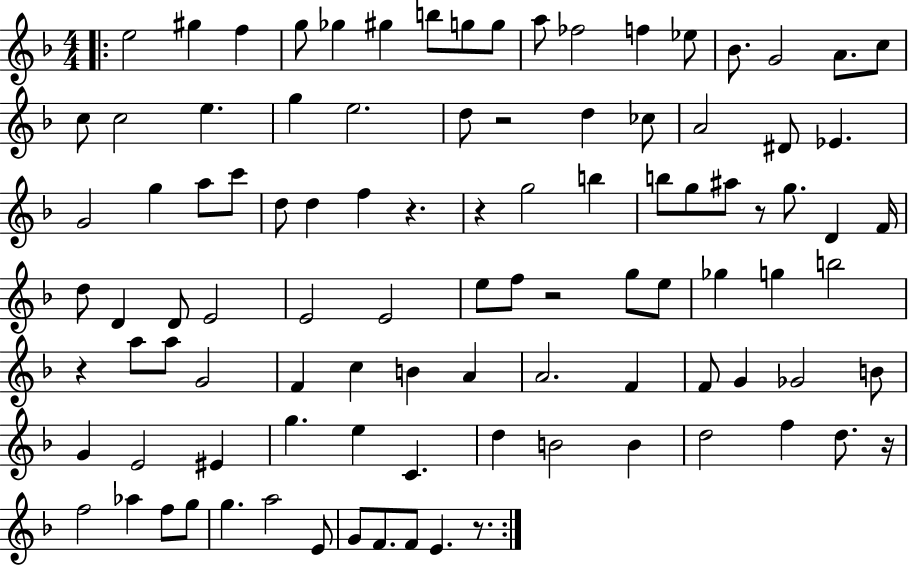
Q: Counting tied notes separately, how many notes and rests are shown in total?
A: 100